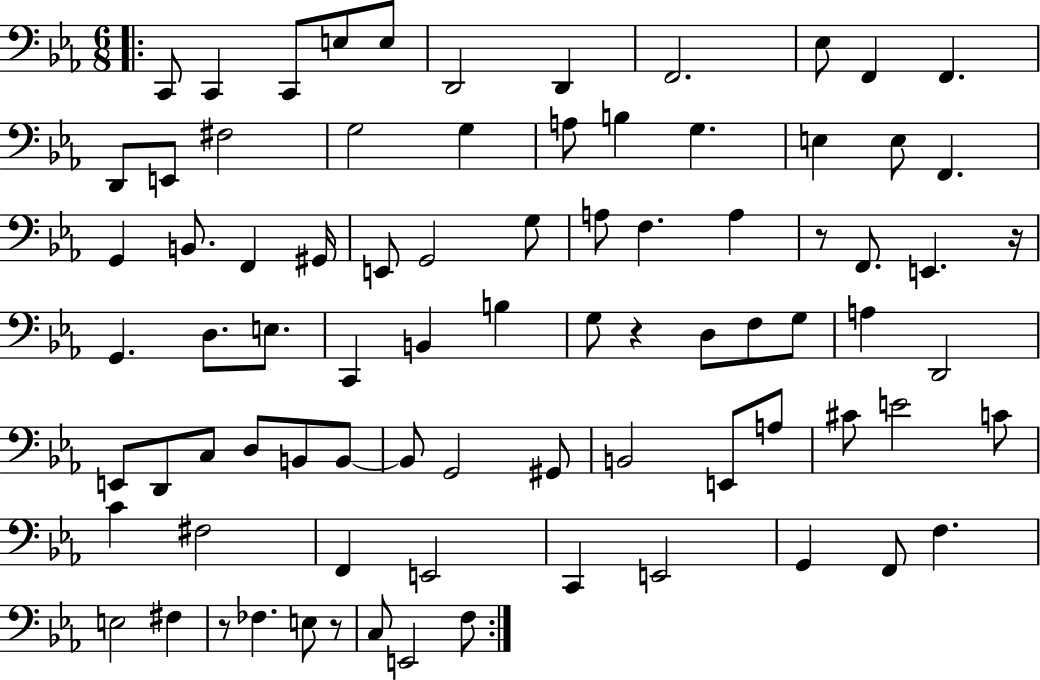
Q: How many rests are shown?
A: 5